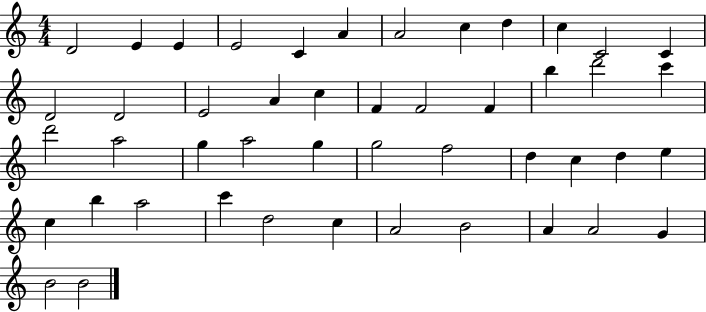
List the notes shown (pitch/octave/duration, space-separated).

D4/h E4/q E4/q E4/h C4/q A4/q A4/h C5/q D5/q C5/q C4/h C4/q D4/h D4/h E4/h A4/q C5/q F4/q F4/h F4/q B5/q D6/h C6/q D6/h A5/h G5/q A5/h G5/q G5/h F5/h D5/q C5/q D5/q E5/q C5/q B5/q A5/h C6/q D5/h C5/q A4/h B4/h A4/q A4/h G4/q B4/h B4/h